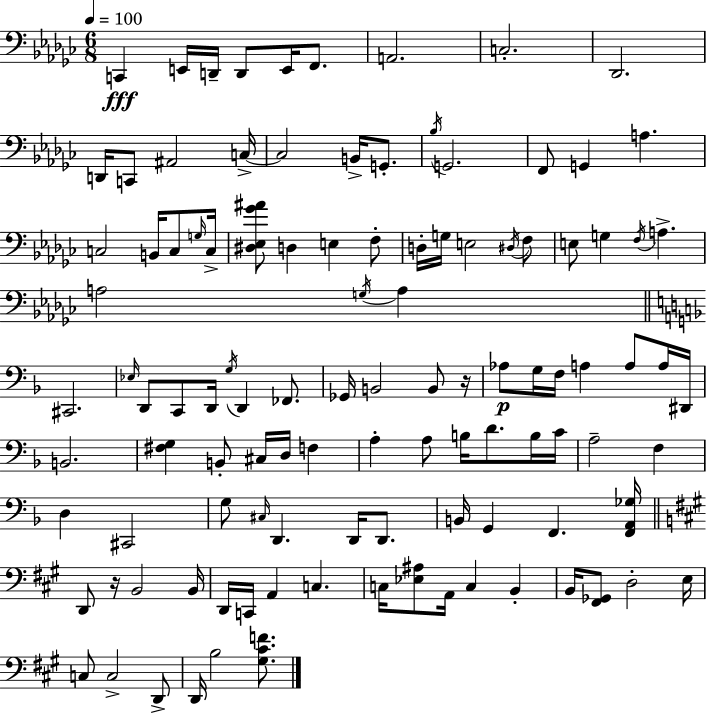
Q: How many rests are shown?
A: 2